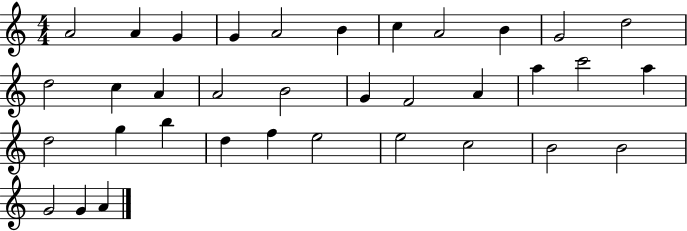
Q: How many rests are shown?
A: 0